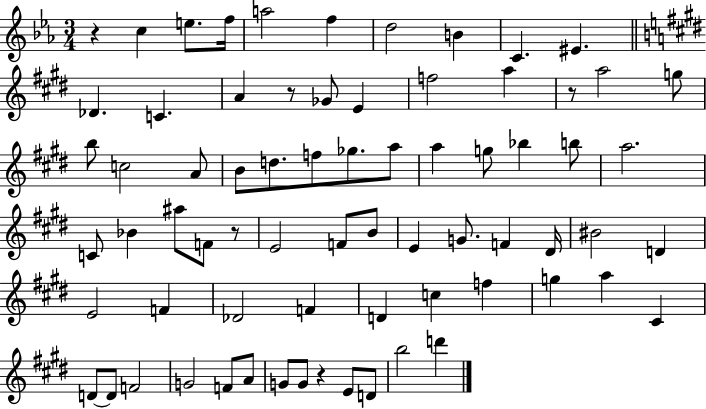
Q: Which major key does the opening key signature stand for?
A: Eb major